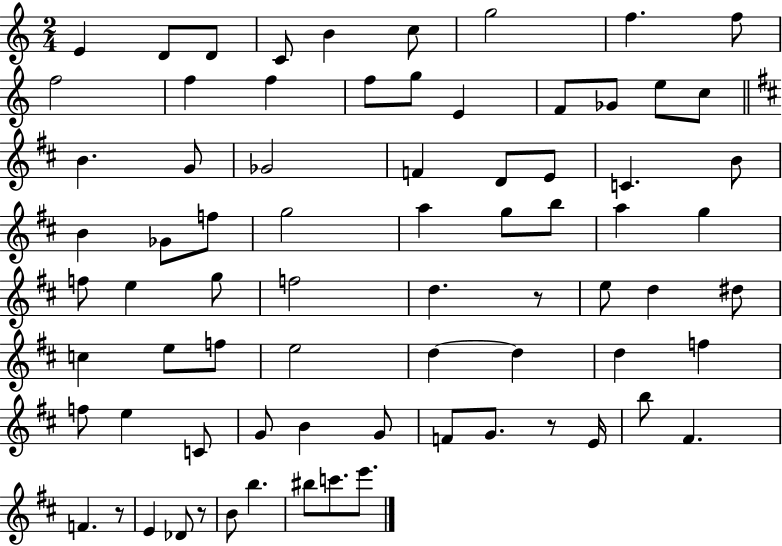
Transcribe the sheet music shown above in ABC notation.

X:1
T:
M:2/4
L:1/8
K:C
E2 D D | C B2 c | g4 | f3 f |
f4 | f2 f2 | f g E2 | F _G e c ||
K:D
B3 G | _G4 | =F2 D E | =C3 B |
B2 _G =f | g4 | a2 g b | a2 g2 |
=f e2 g | =f4 | d3 z | e d2 ^d |
=c2 e =f | e4 | d2- d2 | d2 =f2 |
=f e2 =C | G B2 G | =F G3/2 z E/2 | b F3 |
=F3 z | E2 _D z | B b3 | ^b =c'3/2 e'3/2 |]